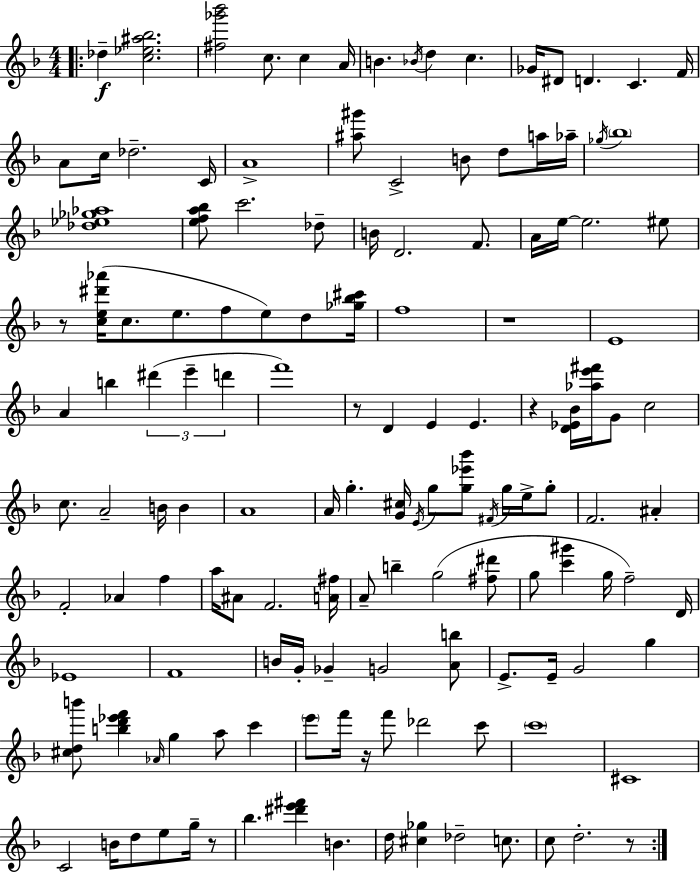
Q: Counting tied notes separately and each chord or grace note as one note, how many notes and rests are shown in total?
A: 139